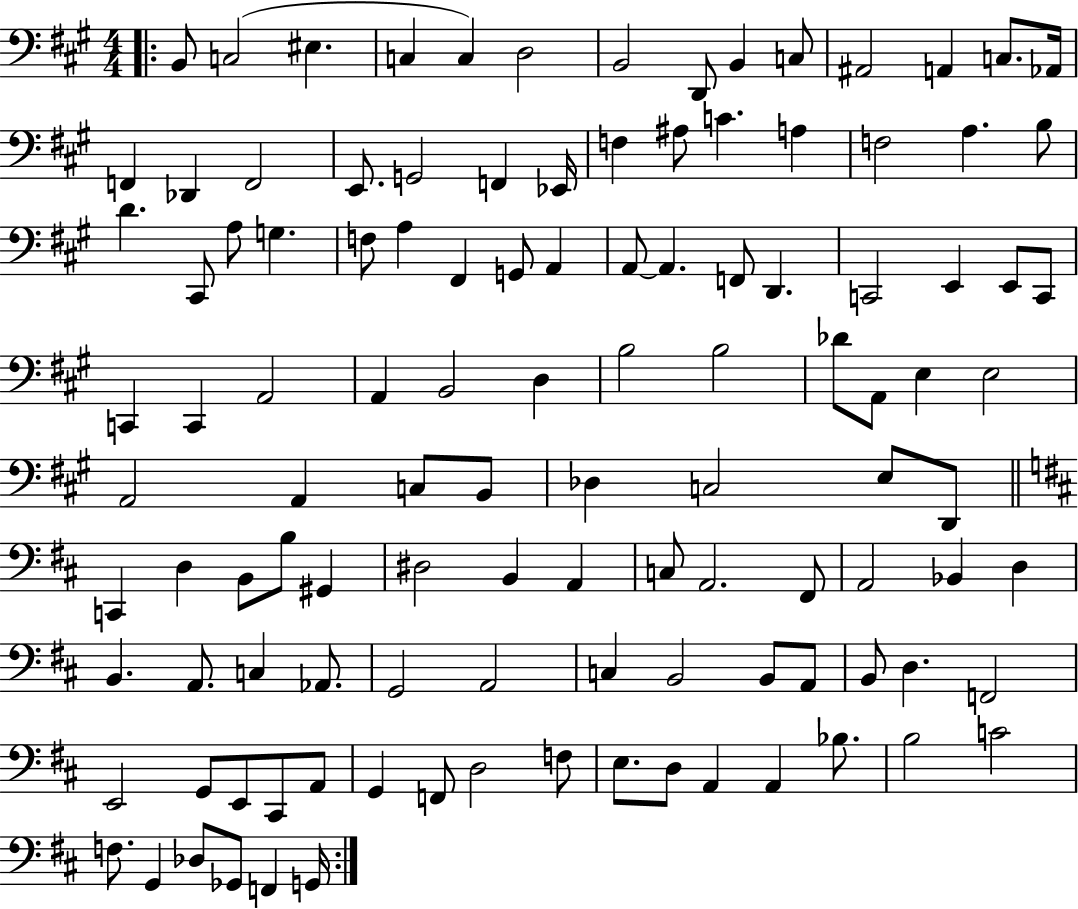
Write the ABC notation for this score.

X:1
T:
M:4/4
L:1/8
K:A clef=bass
|: B,, (=C,4 ^E,3 | =C,2 =C,2) D,4 | B,,4 D,, B,,2 =C, | ^A,,4 =A,,2 =C,3/2 _A,,/2 |
=F,,2 _D,,2 =F,,4 | E,,3/2 =G,,4 =F,,2 _E,,/2 | =F,2 ^A, =C3 =A,2 | =F,4 A,3 B, |
D3 C,, A, =G,3 | =F, A,2 ^F,,2 =G,, A,,2 | A,,- A,,3 =F,, D,,3 | =C,,4 E,,2 E,, =C,, |
=C,,2 =C,,2 A,,4 | A,,2 B,,4 D,2 | B,4 B,4 | _D A,, E,2 E,4 |
A,,4 A,,2 =C, B,, | _D,2 =C,4 E, =D,, ||
K:D clef=bass
=C,,2 D,2 B,, B, ^G,,2 | ^D,4 B,,2 A,,2 | =C, A,,6 F,, | A,,4 _B,,2 D,2 |
B,,3 A,,3/2 =C,2 _A,,3/2 | G,,4 A,,4 | =C,2 B,,4 B,, A,, | B,, D,3 =F,,4 |
E,,4 G,, E,, C,, A,, | G,,2 =F,, D,4 =F, | E,3/2 D, A,,2 A,,2 _B,3/2 | B,4 =C4 |
=F,3/2 G,,2 _D, _G,, =F,,2 =G,,/2 :|